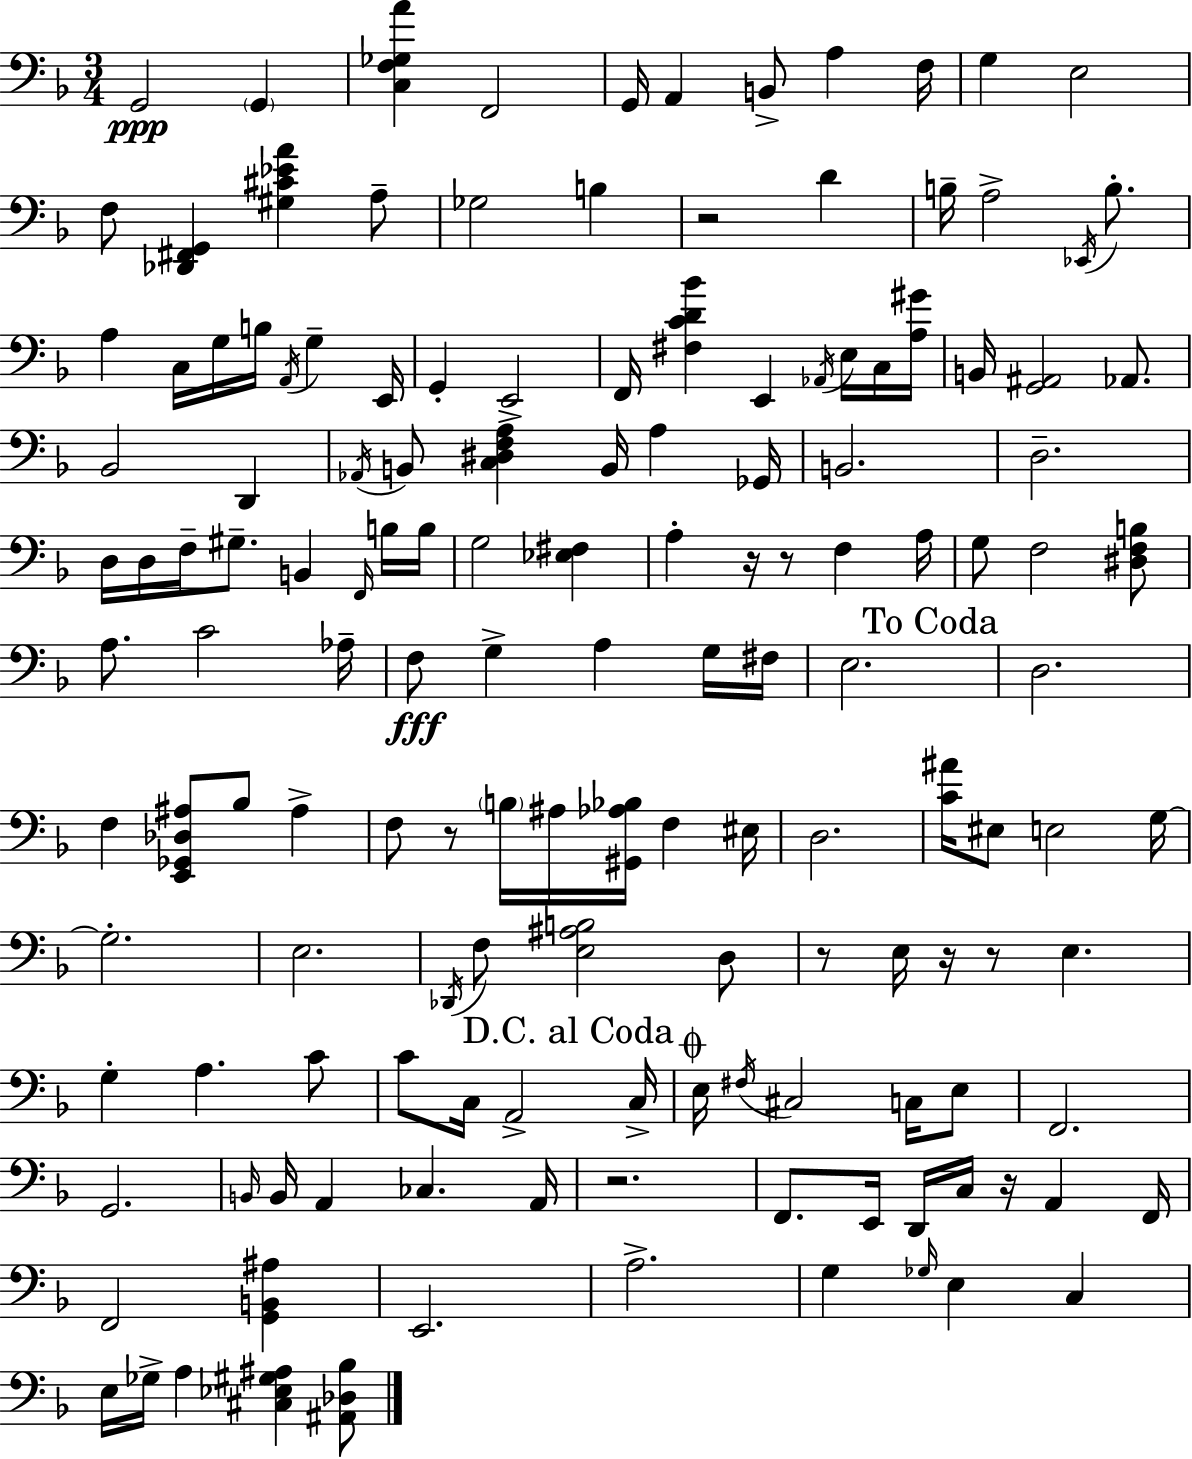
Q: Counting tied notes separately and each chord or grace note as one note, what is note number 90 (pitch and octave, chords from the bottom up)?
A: E#3